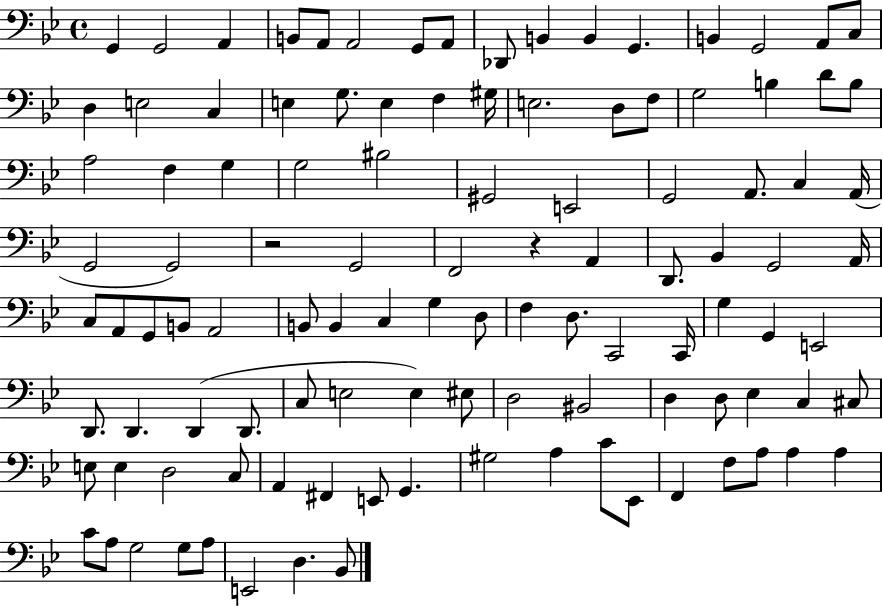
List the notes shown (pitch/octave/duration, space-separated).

G2/q G2/h A2/q B2/e A2/e A2/h G2/e A2/e Db2/e B2/q B2/q G2/q. B2/q G2/h A2/e C3/e D3/q E3/h C3/q E3/q G3/e. E3/q F3/q G#3/s E3/h. D3/e F3/e G3/h B3/q D4/e B3/e A3/h F3/q G3/q G3/h B#3/h G#2/h E2/h G2/h A2/e. C3/q A2/s G2/h G2/h R/h G2/h F2/h R/q A2/q D2/e. Bb2/q G2/h A2/s C3/e A2/e G2/e B2/e A2/h B2/e B2/q C3/q G3/q D3/e F3/q D3/e. C2/h C2/s G3/q G2/q E2/h D2/e. D2/q. D2/q D2/e. C3/e E3/h E3/q E#3/e D3/h B#2/h D3/q D3/e Eb3/q C3/q C#3/e E3/e E3/q D3/h C3/e A2/q F#2/q E2/e G2/q. G#3/h A3/q C4/e Eb2/e F2/q F3/e A3/e A3/q A3/q C4/e A3/e G3/h G3/e A3/e E2/h D3/q. Bb2/e